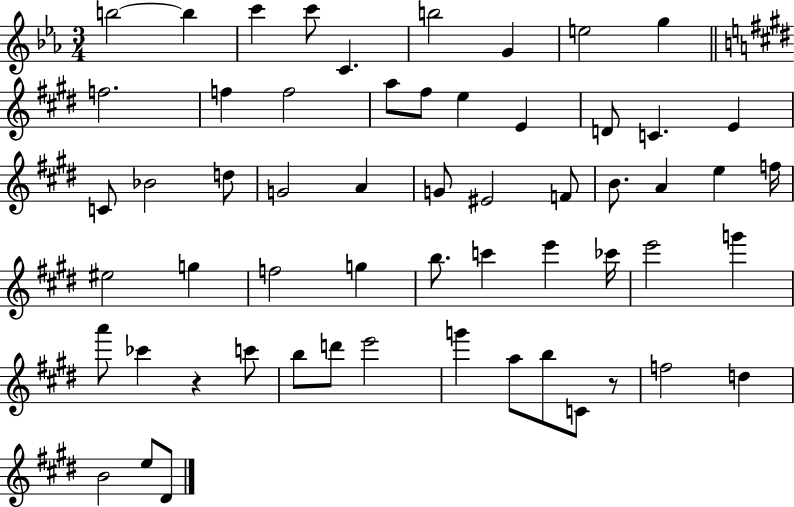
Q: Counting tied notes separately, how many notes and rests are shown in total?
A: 58